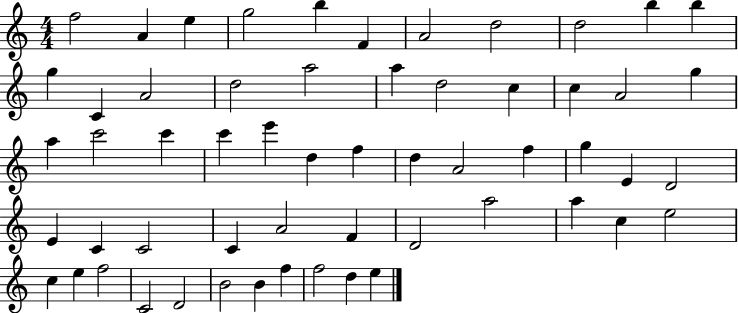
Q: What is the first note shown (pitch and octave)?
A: F5